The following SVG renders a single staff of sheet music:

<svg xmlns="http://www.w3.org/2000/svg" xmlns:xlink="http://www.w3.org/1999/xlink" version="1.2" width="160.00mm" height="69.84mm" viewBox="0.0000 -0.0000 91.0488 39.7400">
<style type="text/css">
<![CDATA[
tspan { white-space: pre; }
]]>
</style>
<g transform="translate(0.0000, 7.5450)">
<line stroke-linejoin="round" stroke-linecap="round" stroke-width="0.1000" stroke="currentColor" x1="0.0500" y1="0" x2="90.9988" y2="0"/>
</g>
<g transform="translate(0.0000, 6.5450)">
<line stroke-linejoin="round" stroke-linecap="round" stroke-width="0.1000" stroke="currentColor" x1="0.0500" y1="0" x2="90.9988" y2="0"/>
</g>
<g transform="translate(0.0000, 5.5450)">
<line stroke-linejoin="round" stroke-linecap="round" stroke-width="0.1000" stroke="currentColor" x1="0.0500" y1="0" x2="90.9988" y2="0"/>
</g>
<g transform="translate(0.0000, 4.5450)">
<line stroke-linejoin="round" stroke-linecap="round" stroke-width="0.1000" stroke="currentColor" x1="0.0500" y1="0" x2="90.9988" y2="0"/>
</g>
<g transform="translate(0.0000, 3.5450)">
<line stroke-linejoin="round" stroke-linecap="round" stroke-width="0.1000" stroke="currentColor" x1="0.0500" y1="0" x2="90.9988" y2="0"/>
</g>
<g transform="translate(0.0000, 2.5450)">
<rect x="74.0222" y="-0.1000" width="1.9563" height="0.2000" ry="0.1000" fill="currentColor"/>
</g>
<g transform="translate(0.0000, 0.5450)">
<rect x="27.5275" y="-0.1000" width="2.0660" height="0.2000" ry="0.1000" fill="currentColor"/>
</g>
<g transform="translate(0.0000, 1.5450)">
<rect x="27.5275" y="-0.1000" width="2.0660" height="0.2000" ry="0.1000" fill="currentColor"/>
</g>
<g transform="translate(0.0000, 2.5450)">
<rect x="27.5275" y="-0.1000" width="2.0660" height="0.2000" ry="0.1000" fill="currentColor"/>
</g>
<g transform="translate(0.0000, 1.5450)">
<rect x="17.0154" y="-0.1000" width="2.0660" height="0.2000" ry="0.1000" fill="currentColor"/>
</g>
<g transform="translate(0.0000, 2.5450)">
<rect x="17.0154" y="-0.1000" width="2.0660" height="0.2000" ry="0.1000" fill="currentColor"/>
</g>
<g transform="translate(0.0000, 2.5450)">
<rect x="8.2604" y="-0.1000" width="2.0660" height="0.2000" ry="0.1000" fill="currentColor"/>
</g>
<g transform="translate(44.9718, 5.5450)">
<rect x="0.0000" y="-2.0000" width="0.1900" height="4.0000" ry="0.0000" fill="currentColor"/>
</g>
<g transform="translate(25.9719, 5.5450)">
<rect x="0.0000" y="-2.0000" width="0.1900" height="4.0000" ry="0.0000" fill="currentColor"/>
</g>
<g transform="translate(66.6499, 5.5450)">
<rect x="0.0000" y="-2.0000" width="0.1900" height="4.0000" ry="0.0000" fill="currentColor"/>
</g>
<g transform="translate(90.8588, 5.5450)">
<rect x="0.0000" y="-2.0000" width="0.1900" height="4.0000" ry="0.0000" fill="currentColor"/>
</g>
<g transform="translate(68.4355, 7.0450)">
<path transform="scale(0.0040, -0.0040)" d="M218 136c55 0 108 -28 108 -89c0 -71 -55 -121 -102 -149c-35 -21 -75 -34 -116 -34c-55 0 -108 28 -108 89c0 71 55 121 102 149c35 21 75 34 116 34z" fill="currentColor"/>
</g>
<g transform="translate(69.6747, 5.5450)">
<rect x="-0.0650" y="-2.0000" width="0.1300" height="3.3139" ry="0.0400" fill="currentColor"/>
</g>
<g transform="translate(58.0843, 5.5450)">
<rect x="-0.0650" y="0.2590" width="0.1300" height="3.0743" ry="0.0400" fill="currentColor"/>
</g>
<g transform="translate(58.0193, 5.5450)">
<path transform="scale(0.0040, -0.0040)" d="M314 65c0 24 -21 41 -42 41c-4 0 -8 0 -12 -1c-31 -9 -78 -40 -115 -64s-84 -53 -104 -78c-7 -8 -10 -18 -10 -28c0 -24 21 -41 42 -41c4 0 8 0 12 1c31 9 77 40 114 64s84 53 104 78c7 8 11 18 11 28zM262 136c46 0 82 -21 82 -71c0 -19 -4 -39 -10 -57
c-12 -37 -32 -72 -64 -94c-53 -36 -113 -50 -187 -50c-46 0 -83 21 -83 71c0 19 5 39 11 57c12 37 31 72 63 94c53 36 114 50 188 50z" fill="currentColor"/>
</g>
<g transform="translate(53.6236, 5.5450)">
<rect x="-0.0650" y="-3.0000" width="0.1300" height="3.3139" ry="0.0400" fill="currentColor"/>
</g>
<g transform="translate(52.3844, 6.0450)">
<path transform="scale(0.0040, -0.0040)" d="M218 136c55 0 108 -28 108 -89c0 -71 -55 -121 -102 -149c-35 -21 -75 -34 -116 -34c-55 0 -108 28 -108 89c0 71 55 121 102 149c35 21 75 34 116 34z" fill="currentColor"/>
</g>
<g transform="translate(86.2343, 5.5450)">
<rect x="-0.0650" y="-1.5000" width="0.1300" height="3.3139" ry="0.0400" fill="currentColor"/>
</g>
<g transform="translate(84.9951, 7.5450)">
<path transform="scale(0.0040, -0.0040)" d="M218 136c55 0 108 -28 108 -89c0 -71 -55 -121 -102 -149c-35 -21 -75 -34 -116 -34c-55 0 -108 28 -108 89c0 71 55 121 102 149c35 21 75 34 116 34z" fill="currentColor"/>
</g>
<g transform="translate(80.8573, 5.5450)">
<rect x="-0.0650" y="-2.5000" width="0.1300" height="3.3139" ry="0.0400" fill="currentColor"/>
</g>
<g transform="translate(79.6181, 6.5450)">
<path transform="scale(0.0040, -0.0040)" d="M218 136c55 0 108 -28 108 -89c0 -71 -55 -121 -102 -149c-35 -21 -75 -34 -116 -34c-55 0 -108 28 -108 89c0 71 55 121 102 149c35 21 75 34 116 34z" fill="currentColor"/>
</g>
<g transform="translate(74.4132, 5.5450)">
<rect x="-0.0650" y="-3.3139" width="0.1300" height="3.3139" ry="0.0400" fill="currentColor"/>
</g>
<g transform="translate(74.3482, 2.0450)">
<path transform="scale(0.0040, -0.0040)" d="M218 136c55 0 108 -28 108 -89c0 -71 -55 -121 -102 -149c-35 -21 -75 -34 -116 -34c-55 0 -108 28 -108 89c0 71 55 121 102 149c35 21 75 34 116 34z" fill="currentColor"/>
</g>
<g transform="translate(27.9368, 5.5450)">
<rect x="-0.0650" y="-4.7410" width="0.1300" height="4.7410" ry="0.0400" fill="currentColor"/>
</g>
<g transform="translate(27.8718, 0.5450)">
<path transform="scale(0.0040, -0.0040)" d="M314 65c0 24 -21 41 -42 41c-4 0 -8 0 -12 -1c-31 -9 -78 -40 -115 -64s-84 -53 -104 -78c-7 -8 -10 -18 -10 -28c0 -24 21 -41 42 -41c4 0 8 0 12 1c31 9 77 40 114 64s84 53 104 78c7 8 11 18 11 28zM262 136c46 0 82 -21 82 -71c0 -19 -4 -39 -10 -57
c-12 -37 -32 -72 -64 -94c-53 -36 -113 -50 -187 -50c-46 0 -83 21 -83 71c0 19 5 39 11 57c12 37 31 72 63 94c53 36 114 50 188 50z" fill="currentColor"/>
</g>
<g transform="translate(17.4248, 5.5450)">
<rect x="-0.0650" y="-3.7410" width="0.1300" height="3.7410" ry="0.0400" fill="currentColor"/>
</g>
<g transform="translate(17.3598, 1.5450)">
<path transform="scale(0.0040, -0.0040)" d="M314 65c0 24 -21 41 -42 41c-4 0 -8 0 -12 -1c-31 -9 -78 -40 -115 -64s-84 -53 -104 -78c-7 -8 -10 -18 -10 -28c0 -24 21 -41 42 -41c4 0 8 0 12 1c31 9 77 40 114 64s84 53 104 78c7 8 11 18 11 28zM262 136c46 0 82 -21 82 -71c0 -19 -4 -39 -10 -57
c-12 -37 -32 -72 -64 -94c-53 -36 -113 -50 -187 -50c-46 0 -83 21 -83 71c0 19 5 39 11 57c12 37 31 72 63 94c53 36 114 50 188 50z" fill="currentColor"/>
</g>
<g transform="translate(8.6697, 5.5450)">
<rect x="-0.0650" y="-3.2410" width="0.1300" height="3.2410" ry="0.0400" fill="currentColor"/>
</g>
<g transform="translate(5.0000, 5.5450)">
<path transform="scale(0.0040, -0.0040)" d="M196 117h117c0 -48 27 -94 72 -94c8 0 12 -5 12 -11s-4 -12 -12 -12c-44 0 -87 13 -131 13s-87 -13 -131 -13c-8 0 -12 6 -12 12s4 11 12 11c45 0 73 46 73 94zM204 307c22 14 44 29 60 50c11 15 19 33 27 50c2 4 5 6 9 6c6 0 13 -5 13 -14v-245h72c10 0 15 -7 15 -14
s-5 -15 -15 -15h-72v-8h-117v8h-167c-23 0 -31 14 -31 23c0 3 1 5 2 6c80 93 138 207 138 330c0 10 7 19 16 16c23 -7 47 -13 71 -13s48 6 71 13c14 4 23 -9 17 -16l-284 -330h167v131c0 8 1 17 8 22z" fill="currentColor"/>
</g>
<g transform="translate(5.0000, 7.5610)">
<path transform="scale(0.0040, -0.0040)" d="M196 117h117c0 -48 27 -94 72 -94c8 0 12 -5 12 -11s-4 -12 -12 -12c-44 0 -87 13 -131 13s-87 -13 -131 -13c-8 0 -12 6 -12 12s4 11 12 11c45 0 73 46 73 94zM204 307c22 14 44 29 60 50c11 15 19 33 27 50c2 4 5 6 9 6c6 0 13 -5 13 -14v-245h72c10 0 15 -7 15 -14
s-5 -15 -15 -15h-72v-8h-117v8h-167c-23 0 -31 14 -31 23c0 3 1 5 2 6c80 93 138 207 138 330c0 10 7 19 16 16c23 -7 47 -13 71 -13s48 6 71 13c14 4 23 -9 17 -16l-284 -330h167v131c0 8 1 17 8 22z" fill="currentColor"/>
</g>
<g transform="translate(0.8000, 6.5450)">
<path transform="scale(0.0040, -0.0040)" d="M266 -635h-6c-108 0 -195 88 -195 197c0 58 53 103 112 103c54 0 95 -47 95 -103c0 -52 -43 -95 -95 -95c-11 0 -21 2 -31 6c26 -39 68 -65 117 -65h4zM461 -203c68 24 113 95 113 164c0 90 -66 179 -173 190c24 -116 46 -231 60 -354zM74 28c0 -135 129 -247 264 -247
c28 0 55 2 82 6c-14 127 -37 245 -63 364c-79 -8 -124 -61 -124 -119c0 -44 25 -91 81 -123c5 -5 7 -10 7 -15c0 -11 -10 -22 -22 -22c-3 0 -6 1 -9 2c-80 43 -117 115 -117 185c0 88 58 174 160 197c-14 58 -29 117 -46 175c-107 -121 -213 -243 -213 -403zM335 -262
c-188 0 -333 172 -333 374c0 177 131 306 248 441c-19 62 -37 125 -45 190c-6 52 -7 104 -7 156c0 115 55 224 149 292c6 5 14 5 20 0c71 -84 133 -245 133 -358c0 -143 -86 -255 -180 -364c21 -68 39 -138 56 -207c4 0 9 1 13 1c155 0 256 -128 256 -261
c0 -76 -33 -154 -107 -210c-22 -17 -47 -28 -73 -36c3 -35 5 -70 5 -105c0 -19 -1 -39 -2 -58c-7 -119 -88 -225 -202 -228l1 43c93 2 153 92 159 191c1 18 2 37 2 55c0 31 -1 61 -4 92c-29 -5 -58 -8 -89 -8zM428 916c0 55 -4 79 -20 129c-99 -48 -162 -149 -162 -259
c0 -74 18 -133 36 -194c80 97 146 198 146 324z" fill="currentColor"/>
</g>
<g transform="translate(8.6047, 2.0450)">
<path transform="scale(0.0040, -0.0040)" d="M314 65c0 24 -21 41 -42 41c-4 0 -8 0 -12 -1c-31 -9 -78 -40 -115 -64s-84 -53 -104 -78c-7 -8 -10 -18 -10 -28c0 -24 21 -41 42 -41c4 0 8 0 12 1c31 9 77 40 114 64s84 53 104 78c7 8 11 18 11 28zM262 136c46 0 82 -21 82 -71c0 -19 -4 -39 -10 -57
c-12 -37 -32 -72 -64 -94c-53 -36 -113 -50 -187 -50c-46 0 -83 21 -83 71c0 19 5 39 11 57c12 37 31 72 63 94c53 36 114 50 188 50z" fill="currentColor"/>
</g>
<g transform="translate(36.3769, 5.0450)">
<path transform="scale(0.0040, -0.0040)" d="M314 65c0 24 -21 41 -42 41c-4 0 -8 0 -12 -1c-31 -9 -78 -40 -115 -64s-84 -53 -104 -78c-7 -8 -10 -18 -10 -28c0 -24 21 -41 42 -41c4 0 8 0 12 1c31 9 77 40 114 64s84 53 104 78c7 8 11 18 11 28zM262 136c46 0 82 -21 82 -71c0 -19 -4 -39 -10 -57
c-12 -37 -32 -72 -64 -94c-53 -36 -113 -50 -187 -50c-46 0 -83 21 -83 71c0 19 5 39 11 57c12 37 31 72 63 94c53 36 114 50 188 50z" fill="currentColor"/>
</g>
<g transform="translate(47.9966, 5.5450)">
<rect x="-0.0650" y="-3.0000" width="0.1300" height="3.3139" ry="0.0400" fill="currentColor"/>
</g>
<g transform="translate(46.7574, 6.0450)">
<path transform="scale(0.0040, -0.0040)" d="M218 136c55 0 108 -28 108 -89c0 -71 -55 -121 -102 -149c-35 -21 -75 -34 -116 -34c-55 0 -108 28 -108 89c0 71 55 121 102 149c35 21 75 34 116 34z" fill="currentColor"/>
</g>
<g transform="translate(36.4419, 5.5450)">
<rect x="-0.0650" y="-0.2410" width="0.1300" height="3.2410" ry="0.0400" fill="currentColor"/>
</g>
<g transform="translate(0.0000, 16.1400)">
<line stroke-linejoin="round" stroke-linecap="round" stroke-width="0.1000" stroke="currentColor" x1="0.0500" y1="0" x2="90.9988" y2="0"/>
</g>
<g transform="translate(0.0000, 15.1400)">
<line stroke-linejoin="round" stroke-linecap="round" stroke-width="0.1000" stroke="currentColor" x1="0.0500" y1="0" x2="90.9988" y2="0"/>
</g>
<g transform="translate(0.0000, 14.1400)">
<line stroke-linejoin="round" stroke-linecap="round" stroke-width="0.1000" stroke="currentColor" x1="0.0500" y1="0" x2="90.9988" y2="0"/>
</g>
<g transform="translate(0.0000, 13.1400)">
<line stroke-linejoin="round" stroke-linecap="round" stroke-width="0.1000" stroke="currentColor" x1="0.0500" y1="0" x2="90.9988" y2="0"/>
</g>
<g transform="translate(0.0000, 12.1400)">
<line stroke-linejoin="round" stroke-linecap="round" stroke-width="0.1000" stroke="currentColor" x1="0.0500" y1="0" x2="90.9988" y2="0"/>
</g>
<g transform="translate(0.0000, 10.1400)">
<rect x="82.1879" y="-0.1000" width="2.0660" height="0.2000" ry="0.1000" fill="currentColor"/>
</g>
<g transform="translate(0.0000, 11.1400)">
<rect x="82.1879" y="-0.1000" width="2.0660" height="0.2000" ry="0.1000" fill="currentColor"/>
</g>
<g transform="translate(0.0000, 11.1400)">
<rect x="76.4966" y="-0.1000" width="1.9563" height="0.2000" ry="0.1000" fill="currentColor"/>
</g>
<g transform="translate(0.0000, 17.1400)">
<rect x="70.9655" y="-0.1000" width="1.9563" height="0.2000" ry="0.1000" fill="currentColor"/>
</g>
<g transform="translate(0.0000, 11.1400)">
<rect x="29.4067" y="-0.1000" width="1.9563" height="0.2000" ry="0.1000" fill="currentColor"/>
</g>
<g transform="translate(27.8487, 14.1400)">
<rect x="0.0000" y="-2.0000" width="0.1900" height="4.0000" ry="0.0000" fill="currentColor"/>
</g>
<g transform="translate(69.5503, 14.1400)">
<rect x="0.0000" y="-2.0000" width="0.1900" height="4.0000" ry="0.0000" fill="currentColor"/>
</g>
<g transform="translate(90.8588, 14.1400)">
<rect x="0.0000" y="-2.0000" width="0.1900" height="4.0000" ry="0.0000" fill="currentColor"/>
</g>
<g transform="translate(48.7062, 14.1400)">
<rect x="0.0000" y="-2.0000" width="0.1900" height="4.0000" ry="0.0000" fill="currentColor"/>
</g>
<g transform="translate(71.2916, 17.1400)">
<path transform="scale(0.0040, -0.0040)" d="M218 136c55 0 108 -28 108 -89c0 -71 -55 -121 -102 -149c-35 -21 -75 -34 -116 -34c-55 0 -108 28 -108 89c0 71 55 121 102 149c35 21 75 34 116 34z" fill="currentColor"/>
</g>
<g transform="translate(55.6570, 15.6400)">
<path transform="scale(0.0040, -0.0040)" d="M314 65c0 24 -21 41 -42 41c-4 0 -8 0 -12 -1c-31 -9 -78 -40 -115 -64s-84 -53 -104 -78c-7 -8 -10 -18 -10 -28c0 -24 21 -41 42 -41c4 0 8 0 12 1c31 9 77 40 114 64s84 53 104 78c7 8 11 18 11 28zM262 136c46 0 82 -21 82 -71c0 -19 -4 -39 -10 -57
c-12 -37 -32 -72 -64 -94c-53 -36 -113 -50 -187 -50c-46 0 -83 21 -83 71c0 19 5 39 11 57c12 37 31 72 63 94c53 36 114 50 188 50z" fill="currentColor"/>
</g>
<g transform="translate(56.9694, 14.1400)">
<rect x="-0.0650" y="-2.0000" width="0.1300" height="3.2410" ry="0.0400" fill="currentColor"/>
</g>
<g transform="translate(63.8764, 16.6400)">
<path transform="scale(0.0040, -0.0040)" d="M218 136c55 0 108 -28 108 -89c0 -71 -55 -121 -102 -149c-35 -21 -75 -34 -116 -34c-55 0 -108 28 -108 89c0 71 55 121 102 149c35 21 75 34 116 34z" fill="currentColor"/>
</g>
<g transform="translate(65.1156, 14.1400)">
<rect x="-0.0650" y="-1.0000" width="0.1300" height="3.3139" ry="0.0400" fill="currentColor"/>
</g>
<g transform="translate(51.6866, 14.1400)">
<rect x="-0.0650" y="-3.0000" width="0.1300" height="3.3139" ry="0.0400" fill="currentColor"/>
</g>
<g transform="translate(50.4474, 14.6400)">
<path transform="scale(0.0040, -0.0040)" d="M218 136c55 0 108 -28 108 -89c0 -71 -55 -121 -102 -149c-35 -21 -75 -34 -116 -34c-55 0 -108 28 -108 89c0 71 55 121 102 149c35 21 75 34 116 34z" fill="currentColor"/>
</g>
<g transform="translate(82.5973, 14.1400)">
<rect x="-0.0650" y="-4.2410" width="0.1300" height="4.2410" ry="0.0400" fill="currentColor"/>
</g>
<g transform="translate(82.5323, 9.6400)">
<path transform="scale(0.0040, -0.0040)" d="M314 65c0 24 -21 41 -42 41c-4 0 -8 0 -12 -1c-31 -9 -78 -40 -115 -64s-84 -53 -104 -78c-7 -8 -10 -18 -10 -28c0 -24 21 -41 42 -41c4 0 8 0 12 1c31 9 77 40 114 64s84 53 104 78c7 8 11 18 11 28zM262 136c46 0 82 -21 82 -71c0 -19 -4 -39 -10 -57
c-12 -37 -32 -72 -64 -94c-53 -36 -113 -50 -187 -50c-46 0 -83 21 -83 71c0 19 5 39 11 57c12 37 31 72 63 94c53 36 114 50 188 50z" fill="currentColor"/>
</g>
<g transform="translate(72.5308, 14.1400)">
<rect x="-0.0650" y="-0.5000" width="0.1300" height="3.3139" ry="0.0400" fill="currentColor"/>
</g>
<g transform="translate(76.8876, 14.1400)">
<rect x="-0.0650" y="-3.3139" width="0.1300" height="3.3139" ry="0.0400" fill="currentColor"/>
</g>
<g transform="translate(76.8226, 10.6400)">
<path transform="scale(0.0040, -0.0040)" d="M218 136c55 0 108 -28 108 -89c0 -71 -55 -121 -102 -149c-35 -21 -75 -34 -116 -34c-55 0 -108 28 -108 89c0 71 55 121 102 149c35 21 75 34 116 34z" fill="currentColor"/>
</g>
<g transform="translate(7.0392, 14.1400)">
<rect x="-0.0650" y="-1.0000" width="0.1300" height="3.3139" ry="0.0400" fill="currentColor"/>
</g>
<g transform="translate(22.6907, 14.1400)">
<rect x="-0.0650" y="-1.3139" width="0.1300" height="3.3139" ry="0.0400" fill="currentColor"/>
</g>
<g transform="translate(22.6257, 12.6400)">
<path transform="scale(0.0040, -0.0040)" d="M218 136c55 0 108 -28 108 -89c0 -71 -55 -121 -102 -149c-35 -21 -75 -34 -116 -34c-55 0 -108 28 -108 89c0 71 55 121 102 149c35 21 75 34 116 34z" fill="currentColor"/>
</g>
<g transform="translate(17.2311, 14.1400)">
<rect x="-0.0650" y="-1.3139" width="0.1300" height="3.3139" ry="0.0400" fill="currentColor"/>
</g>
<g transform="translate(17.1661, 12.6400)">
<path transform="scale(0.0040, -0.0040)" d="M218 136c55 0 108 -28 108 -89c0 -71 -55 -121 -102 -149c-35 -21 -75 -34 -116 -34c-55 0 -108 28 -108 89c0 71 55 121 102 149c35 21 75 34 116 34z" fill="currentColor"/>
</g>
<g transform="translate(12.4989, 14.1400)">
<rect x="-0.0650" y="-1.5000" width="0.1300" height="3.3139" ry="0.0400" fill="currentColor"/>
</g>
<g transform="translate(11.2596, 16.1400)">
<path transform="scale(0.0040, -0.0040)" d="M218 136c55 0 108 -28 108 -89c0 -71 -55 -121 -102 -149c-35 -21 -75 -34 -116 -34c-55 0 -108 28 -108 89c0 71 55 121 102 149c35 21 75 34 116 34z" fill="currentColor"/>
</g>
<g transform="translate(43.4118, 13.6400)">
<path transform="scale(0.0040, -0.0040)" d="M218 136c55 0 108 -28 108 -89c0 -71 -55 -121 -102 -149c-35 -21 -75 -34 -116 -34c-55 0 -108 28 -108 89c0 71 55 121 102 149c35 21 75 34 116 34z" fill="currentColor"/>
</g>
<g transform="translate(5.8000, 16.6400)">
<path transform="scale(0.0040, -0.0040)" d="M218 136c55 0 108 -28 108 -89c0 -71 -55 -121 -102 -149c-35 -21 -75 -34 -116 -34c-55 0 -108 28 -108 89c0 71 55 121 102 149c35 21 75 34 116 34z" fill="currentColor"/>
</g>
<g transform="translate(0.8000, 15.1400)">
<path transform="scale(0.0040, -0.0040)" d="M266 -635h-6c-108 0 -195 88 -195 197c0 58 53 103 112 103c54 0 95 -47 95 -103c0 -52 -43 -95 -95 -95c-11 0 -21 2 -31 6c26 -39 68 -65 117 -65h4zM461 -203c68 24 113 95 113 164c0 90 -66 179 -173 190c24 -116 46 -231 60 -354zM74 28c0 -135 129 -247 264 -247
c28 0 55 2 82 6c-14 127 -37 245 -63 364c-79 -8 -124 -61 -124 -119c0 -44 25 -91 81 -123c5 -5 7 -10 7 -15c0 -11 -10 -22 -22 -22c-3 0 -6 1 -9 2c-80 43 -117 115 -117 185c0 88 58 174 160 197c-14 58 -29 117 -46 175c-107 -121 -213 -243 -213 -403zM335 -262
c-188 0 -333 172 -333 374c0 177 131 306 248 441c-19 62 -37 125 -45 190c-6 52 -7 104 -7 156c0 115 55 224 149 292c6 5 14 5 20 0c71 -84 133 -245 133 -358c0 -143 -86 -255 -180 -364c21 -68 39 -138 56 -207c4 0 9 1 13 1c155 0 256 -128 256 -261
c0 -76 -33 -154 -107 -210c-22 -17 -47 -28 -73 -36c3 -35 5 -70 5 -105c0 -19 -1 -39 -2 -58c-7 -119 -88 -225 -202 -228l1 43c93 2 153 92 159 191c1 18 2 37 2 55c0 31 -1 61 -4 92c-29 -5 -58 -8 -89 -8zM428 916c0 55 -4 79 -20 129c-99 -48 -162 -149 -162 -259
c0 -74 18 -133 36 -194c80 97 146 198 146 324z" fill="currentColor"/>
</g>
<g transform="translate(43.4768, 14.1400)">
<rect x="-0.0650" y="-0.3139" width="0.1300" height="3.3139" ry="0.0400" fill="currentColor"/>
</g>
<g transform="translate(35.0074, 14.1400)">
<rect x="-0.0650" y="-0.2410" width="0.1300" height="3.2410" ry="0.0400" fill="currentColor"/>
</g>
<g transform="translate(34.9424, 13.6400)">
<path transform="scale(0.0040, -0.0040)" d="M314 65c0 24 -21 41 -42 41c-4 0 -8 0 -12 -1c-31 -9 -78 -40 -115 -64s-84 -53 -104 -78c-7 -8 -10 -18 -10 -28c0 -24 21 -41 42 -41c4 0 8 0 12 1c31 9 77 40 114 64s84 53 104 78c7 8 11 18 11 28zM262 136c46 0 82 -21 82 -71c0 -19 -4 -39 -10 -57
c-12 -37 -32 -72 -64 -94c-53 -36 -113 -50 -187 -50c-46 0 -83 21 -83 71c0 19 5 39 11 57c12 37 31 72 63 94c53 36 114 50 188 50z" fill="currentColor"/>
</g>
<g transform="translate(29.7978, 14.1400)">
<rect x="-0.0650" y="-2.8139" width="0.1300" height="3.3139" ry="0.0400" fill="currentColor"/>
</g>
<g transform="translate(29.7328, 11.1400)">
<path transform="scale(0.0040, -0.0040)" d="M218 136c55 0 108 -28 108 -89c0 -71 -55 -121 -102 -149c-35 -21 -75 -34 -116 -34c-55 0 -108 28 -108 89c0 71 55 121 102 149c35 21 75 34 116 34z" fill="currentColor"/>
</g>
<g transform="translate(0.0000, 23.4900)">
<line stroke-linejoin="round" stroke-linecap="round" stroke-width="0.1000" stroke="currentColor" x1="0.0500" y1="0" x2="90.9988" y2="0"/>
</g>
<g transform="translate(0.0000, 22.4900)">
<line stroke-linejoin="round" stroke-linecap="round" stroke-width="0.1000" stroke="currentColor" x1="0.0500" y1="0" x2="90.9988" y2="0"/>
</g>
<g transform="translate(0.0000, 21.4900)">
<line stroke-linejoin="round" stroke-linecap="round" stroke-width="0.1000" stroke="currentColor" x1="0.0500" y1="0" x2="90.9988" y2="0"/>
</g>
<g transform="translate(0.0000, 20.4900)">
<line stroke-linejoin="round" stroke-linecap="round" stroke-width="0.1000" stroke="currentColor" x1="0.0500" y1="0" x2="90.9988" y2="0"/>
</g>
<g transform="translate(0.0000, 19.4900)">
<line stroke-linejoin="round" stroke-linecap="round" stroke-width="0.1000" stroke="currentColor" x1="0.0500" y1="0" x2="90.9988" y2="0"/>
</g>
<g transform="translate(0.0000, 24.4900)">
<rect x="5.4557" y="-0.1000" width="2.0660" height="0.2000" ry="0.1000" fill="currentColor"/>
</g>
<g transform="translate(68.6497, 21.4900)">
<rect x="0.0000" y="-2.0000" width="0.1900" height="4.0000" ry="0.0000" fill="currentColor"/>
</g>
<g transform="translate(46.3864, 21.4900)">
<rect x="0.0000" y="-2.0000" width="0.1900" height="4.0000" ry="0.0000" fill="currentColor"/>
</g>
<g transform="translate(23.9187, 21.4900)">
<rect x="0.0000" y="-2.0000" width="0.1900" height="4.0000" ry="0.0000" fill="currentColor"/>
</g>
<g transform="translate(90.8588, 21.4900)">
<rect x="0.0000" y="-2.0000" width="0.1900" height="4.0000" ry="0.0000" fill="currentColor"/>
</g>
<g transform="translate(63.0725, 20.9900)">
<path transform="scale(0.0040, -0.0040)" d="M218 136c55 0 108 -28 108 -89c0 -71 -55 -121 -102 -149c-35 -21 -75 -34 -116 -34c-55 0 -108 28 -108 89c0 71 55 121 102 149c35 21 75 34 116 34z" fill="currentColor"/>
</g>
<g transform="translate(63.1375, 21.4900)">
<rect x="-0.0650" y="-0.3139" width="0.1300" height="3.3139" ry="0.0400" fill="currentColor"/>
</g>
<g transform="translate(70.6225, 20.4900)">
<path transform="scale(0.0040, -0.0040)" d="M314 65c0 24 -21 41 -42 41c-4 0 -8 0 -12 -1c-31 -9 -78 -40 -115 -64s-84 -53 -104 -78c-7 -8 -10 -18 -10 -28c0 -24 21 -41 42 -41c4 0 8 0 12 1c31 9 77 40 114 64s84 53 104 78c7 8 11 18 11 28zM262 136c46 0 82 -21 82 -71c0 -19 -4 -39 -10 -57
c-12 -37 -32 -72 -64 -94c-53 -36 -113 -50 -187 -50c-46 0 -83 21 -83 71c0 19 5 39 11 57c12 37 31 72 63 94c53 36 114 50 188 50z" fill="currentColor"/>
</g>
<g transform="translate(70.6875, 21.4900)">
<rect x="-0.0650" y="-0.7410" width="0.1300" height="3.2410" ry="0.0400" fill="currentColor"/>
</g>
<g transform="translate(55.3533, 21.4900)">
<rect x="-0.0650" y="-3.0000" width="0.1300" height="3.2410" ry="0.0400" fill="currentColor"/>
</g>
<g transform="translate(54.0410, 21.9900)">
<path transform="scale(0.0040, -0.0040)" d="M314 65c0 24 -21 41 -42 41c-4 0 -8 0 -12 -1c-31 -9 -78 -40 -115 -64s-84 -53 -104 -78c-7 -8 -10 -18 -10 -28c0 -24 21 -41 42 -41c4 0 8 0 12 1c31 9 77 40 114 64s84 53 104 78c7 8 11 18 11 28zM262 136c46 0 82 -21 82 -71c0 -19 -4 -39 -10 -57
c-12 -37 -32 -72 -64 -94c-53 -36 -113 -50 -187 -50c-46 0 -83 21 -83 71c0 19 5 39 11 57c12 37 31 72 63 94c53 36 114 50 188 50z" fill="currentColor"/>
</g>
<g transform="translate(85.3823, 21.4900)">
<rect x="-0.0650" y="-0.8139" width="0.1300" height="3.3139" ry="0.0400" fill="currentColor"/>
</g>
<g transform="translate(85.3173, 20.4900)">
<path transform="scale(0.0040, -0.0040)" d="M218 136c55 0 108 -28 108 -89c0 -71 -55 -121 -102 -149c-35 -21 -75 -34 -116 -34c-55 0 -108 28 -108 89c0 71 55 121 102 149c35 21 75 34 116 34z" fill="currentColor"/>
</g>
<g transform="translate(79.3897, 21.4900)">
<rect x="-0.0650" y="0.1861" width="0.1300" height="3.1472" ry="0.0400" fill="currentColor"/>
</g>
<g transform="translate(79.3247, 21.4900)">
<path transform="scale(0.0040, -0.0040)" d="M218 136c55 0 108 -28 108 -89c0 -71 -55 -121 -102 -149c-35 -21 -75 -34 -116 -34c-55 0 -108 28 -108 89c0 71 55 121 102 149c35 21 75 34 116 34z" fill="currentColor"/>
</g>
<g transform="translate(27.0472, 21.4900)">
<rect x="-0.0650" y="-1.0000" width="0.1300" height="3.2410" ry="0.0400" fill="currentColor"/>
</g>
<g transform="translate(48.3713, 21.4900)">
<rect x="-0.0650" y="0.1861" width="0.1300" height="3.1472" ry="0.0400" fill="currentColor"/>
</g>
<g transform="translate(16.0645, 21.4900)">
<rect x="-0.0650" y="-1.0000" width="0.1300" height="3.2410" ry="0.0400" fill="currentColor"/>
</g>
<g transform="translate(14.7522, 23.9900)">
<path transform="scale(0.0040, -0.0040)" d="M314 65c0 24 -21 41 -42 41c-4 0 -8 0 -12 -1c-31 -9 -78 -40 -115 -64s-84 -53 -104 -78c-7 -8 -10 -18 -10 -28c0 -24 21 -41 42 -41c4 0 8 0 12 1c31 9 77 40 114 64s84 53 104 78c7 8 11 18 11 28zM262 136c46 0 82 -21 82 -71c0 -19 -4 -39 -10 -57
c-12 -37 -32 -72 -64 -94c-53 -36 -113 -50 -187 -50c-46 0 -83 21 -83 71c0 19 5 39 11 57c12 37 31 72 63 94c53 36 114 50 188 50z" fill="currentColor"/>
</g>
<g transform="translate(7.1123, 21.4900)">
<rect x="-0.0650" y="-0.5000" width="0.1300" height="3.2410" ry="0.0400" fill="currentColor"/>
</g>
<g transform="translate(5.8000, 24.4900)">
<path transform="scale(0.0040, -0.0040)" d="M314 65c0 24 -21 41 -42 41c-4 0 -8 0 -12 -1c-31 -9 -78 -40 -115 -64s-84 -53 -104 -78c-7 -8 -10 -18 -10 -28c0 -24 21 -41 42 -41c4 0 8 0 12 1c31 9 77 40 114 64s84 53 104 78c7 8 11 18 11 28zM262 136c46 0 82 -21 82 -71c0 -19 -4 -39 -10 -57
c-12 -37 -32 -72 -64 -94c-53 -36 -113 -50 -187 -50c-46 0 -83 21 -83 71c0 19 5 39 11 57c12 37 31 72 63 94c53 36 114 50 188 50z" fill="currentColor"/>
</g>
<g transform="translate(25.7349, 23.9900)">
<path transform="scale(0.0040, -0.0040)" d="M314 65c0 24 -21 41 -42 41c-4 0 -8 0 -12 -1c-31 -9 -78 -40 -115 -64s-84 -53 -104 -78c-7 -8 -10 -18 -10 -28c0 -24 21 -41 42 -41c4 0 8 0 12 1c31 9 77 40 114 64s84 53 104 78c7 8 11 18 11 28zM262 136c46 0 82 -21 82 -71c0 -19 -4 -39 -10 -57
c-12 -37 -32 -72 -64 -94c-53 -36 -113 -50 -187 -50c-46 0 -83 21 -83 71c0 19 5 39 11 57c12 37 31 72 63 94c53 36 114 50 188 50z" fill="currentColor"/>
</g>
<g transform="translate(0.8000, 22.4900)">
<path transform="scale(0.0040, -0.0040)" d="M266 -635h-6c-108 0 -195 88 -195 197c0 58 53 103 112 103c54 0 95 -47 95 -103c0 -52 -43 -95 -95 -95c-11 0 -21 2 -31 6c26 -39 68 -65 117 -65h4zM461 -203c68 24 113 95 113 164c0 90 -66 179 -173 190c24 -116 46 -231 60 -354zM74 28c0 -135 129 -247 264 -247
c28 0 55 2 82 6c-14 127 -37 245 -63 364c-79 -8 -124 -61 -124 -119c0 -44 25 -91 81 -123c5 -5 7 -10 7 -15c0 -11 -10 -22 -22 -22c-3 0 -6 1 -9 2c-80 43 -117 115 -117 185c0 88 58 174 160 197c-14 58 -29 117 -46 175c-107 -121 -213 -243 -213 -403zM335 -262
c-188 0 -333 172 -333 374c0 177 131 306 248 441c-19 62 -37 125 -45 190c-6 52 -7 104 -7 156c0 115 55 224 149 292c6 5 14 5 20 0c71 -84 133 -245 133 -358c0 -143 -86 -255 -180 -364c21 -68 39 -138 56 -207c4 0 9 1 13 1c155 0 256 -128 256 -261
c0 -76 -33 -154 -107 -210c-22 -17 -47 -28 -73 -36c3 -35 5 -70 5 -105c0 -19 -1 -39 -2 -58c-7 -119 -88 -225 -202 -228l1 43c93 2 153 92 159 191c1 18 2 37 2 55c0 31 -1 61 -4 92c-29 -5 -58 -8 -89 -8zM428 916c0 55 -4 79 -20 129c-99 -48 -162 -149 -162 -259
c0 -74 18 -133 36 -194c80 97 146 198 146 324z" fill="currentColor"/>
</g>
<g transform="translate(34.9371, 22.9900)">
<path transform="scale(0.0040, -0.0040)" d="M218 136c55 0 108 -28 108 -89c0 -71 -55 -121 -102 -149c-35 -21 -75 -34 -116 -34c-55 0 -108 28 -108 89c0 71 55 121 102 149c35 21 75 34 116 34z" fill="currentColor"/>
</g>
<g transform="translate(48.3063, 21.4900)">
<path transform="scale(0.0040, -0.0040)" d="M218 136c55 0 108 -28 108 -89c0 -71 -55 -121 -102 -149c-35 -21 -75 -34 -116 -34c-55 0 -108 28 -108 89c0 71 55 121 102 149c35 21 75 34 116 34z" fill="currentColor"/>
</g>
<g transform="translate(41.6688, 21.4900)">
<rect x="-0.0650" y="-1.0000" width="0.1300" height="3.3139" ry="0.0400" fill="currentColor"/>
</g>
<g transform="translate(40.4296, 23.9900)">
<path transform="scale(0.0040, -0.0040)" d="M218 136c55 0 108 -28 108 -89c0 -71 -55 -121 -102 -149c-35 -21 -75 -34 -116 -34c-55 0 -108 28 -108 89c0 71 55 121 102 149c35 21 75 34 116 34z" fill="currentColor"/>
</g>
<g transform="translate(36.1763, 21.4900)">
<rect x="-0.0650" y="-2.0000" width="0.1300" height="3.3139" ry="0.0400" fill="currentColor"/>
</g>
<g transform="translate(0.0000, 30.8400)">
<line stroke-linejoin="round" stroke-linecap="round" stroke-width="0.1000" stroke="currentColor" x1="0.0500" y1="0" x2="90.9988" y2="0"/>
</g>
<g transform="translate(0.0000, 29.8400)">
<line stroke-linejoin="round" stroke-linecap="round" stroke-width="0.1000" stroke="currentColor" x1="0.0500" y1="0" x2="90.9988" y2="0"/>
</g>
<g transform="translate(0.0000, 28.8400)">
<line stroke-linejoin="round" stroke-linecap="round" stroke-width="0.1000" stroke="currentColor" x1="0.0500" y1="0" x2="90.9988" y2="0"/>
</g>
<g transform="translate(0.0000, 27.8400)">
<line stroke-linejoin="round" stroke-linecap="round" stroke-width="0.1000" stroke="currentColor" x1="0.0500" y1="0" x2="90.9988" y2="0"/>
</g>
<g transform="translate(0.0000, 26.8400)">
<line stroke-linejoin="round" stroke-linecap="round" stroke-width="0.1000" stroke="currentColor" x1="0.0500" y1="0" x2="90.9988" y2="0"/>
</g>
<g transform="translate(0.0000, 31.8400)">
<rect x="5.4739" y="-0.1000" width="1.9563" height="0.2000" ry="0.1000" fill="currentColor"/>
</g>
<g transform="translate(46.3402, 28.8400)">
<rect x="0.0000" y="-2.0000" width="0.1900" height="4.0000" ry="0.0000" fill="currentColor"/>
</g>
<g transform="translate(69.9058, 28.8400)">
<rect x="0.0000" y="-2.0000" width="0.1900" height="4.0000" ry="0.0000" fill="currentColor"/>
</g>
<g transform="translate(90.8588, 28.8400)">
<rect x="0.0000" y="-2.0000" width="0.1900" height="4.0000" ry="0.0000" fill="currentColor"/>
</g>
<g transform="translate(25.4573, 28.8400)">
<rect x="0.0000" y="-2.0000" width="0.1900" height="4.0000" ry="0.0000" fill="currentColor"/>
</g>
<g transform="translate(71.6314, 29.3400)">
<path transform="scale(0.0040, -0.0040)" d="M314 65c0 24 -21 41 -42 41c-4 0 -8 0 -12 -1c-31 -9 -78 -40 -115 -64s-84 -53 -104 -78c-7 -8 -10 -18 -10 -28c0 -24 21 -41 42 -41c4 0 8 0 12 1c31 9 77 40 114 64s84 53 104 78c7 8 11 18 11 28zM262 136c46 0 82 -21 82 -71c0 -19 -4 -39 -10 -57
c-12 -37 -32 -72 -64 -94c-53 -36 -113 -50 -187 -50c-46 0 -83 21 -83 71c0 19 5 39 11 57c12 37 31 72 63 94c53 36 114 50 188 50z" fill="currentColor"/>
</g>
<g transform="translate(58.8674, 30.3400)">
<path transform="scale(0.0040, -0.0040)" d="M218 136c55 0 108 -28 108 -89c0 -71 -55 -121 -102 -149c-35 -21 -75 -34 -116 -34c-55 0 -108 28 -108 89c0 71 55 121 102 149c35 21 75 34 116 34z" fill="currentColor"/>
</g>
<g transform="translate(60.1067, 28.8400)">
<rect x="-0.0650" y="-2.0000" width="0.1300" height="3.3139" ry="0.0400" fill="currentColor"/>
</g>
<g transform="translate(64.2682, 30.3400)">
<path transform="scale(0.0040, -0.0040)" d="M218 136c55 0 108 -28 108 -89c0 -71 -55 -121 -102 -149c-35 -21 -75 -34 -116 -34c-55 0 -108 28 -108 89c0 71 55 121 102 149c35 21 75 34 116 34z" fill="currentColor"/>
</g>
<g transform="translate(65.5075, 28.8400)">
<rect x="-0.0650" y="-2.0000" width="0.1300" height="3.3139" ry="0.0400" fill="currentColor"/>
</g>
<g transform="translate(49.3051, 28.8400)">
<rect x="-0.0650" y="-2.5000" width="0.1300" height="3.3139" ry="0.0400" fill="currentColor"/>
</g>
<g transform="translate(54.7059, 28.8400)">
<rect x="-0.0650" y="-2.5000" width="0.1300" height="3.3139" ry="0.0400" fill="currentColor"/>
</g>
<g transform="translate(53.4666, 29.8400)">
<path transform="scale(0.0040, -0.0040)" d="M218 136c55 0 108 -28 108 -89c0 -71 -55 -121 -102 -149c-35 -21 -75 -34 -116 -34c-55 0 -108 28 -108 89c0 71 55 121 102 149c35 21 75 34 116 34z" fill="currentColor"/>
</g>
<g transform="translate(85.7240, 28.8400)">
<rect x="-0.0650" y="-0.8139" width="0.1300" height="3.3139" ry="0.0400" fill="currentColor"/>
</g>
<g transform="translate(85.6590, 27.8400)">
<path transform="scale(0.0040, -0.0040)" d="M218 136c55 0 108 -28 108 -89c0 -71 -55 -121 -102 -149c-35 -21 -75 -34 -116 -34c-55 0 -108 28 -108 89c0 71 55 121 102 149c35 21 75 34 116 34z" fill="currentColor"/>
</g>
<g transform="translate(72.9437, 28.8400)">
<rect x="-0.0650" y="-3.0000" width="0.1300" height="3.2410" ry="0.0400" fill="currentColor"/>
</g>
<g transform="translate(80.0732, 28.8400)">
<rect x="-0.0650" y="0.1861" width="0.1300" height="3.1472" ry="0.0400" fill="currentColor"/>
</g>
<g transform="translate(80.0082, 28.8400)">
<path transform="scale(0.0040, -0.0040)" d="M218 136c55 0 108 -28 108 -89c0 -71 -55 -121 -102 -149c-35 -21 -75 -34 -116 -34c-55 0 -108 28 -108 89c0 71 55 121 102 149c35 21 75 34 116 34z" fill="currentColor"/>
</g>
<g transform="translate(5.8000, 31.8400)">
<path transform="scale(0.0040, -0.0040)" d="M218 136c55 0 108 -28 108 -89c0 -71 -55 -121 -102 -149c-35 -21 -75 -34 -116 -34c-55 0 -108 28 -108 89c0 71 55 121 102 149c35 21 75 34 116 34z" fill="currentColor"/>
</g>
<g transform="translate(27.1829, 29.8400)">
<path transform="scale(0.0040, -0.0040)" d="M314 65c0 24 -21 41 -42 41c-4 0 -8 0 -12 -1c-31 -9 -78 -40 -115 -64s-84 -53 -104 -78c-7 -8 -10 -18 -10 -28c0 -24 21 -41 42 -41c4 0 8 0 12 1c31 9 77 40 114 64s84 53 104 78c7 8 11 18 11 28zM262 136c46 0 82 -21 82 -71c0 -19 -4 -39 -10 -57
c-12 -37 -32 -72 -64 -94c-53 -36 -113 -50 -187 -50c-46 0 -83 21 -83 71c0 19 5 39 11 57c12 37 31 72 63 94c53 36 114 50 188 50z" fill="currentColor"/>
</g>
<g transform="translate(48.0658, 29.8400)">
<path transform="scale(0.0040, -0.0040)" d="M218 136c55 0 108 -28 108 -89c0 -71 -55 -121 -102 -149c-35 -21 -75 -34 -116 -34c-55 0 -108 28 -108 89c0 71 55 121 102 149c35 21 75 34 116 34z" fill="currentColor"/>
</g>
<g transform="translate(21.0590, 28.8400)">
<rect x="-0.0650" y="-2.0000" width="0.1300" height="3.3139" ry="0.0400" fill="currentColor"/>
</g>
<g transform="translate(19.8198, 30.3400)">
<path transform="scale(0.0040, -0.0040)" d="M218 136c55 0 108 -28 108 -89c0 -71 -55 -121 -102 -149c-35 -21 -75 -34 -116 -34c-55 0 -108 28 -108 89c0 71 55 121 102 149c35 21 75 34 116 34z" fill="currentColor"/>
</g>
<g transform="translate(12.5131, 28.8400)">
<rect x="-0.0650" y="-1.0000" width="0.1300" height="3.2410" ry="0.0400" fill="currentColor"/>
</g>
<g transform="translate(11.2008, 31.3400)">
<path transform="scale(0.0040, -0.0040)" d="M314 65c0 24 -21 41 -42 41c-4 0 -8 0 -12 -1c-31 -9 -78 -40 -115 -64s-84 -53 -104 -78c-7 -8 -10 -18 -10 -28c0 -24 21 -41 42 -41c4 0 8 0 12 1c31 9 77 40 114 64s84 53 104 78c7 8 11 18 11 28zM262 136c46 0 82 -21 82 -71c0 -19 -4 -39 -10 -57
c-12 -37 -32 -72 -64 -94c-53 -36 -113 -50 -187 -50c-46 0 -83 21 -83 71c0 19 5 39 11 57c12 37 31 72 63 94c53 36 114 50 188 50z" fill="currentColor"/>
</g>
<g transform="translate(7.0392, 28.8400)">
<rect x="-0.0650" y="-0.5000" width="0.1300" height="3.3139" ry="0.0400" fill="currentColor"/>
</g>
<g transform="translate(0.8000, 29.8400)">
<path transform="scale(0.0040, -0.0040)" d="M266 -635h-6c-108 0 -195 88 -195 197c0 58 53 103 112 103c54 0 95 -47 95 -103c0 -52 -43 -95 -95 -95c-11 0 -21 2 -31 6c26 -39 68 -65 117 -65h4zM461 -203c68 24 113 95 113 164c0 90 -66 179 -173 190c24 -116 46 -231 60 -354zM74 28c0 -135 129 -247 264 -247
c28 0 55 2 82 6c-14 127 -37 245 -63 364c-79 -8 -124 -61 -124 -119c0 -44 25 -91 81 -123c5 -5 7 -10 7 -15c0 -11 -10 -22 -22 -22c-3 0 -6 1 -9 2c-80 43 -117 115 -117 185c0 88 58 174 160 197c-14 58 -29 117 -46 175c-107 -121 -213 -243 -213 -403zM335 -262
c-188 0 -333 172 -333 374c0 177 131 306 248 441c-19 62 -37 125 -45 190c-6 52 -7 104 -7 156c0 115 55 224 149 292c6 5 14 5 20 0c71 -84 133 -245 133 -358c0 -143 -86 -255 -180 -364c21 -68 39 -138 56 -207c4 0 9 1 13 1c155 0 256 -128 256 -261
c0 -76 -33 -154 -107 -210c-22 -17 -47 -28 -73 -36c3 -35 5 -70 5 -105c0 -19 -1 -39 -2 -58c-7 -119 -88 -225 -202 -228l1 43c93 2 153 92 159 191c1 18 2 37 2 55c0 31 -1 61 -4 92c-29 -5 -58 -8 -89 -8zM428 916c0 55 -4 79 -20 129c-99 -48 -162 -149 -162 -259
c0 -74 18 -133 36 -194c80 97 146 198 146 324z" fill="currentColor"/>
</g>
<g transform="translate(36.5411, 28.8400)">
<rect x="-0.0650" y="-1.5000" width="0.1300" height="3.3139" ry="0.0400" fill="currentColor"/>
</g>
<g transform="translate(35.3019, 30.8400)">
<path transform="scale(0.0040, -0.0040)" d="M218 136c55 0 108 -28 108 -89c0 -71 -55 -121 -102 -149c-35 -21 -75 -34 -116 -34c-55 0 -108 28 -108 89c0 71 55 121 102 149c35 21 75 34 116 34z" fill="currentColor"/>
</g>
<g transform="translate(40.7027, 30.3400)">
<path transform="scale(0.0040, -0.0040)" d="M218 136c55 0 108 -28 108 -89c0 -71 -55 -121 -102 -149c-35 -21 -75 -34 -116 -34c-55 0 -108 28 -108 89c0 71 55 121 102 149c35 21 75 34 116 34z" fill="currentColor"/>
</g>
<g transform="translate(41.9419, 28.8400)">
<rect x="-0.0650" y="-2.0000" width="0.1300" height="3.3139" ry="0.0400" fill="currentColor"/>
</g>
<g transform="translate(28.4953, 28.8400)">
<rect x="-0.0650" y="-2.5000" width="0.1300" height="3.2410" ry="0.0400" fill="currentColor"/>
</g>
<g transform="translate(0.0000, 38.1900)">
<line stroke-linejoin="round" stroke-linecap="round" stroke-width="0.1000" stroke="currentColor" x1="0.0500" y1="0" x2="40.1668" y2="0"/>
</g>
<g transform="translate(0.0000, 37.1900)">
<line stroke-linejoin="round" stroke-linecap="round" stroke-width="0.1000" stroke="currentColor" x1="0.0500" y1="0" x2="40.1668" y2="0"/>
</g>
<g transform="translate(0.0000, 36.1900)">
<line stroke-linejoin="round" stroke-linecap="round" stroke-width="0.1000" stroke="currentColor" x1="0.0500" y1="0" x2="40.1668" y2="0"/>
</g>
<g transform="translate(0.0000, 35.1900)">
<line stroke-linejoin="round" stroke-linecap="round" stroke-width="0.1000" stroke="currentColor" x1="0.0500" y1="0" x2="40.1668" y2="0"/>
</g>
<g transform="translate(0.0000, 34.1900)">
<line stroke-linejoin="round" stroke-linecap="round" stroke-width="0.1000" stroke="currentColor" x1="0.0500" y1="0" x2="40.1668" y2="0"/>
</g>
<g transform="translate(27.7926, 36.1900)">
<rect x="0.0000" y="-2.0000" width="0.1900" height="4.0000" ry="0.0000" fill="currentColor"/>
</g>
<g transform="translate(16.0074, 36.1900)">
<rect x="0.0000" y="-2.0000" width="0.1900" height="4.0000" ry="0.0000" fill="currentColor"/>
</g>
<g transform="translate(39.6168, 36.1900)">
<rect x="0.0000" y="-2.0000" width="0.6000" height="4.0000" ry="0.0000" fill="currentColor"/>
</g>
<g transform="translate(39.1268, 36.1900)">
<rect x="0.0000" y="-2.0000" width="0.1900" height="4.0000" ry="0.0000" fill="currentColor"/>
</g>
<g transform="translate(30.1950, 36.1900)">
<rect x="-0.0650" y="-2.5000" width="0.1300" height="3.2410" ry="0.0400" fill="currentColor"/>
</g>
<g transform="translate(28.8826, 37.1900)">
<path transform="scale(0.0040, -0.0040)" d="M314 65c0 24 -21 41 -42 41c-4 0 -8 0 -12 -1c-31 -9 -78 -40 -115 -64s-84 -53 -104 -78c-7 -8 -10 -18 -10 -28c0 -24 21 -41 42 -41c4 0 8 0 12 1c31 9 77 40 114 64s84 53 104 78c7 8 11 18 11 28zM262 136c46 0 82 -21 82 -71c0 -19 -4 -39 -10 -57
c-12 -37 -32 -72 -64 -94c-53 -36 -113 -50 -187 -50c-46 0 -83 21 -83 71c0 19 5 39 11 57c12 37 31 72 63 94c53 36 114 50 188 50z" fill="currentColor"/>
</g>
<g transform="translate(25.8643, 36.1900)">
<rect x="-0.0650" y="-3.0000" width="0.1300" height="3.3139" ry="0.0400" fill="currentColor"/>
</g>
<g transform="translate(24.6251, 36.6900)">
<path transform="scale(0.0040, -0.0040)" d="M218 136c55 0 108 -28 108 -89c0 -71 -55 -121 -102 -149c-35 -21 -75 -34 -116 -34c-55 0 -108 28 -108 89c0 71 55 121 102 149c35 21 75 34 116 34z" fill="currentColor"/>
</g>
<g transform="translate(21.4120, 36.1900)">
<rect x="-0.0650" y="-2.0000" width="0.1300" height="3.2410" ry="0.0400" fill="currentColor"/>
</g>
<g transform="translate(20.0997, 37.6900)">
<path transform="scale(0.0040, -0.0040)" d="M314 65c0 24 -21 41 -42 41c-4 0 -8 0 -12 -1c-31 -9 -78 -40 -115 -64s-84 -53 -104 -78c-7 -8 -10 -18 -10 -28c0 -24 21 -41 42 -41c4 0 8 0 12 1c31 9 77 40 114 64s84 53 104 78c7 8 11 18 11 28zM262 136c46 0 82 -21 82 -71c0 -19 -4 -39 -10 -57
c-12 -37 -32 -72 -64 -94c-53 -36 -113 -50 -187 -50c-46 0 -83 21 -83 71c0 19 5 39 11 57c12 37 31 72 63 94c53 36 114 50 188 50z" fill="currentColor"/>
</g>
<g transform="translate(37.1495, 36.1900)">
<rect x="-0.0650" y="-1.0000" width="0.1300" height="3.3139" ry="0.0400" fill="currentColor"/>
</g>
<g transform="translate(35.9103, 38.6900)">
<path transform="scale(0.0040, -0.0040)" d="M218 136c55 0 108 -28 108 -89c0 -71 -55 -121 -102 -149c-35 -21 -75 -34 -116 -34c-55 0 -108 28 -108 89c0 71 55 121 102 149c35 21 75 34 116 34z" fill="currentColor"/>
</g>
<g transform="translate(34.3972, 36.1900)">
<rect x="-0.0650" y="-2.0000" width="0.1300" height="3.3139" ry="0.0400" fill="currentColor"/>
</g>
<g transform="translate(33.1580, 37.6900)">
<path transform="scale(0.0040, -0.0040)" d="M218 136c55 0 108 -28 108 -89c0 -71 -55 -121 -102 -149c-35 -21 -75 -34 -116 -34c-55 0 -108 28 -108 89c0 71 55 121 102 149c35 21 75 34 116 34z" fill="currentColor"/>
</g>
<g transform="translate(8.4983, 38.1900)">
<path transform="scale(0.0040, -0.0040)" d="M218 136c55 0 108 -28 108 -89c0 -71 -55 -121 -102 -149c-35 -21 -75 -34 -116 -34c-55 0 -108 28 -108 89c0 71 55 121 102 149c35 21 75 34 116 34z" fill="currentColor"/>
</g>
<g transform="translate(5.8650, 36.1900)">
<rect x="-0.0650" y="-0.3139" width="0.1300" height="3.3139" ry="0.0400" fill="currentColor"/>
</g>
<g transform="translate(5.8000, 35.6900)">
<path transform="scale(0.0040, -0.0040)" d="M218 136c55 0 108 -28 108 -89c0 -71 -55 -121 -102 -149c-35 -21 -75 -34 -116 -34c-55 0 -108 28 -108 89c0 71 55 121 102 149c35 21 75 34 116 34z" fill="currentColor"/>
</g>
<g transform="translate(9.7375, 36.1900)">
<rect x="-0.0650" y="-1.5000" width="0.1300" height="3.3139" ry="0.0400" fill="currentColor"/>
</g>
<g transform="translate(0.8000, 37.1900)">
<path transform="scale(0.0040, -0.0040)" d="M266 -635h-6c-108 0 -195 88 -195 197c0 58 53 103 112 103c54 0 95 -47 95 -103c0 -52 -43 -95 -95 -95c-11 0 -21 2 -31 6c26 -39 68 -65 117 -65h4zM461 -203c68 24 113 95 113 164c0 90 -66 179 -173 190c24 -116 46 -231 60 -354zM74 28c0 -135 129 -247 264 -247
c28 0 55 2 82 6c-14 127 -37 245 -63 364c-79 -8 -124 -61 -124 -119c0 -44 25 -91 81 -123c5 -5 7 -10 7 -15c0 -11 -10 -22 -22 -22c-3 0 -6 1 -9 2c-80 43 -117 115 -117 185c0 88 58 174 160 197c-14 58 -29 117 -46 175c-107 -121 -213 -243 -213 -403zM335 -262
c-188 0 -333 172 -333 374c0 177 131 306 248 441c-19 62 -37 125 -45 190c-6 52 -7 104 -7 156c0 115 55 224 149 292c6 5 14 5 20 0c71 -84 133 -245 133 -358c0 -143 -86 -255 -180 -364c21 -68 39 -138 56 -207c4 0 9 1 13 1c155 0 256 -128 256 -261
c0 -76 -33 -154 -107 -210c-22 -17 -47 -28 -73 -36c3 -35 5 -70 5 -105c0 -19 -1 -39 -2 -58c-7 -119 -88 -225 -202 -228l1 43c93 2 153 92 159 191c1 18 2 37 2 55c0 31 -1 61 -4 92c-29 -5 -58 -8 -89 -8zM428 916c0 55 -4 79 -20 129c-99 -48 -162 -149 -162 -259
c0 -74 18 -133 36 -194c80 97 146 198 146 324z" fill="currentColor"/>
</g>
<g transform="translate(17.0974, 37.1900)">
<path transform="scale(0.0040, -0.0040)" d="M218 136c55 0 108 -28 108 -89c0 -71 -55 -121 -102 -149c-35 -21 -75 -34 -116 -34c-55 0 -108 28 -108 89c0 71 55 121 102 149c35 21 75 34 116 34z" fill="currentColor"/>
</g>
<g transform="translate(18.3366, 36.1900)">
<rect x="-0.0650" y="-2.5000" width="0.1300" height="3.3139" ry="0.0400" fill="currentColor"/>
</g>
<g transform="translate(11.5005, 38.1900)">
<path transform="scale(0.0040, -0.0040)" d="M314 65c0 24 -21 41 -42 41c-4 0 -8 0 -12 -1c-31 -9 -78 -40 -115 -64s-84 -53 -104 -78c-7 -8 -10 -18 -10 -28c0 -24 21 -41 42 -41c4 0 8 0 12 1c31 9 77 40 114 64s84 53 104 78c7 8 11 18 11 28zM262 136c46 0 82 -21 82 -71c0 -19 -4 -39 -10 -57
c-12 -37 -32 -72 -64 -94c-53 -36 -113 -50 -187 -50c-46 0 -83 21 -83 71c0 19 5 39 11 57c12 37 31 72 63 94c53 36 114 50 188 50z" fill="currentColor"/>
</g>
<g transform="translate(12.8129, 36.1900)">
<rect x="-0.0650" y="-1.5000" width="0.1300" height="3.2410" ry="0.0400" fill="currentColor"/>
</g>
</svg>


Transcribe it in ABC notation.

X:1
T:
M:4/4
L:1/8
K:C
b4 c'4 | e'4 c4 | A2 A2 B4 | F2 b2 G2 E2 |
D2 E2 e2 e2 | a2 c4 c2 | A2 F4 D2 | C2 b2 d'4 |
C4 D4 | D4 F2 D2 | B2 A4 c2 | d4 B2 d2 |
C2 D4 F2 | G4 E2 F2 | G2 G2 F2 F2 | A4 B2 d2 |
c2 E2 E4 | G2 F4 A2 | G4 F2 D2 |]